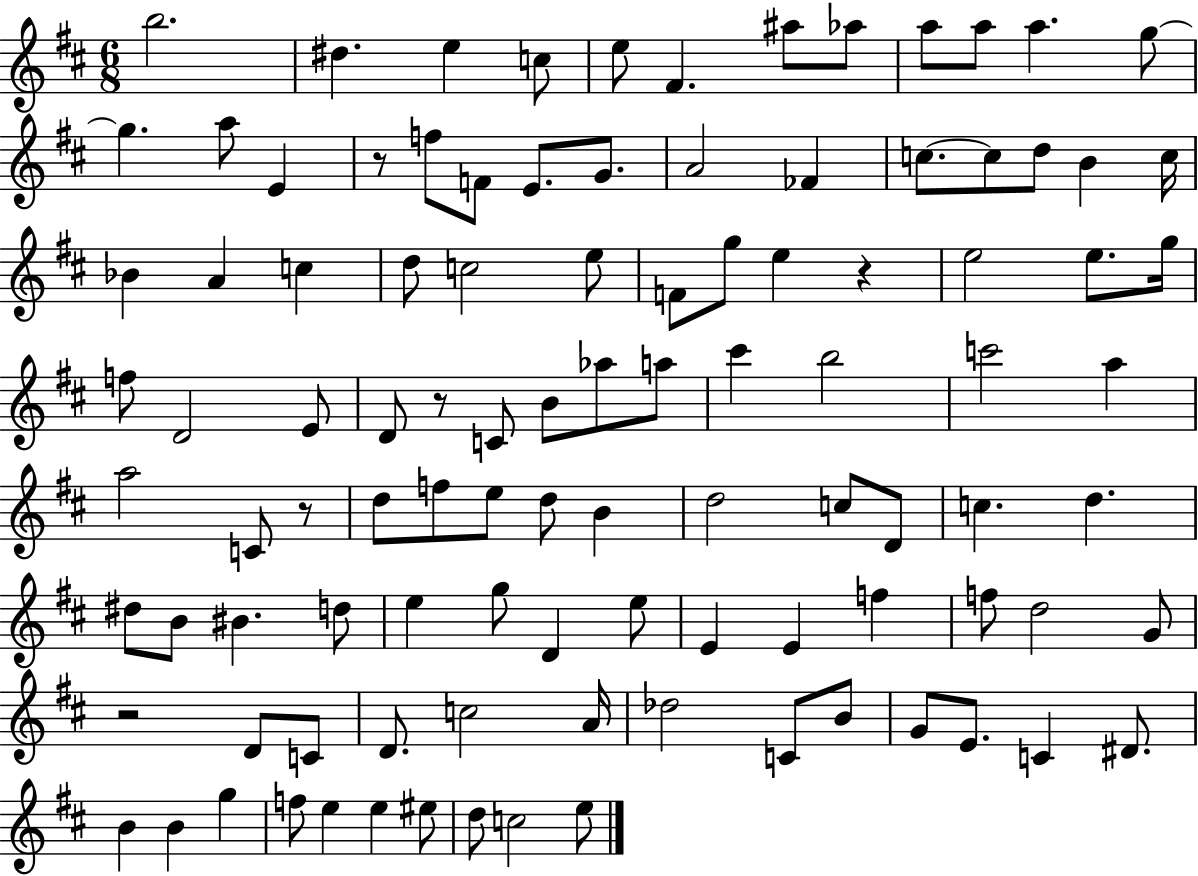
{
  \clef treble
  \numericTimeSignature
  \time 6/8
  \key d \major
  b''2. | dis''4. e''4 c''8 | e''8 fis'4. ais''8 aes''8 | a''8 a''8 a''4. g''8~ | \break g''4. a''8 e'4 | r8 f''8 f'8 e'8. g'8. | a'2 fes'4 | c''8.~ c''8 d''8 b'4 c''16 | \break bes'4 a'4 c''4 | d''8 c''2 e''8 | f'8 g''8 e''4 r4 | e''2 e''8. g''16 | \break f''8 d'2 e'8 | d'8 r8 c'8 b'8 aes''8 a''8 | cis'''4 b''2 | c'''2 a''4 | \break a''2 c'8 r8 | d''8 f''8 e''8 d''8 b'4 | d''2 c''8 d'8 | c''4. d''4. | \break dis''8 b'8 bis'4. d''8 | e''4 g''8 d'4 e''8 | e'4 e'4 f''4 | f''8 d''2 g'8 | \break r2 d'8 c'8 | d'8. c''2 a'16 | des''2 c'8 b'8 | g'8 e'8. c'4 dis'8. | \break b'4 b'4 g''4 | f''8 e''4 e''4 eis''8 | d''8 c''2 e''8 | \bar "|."
}